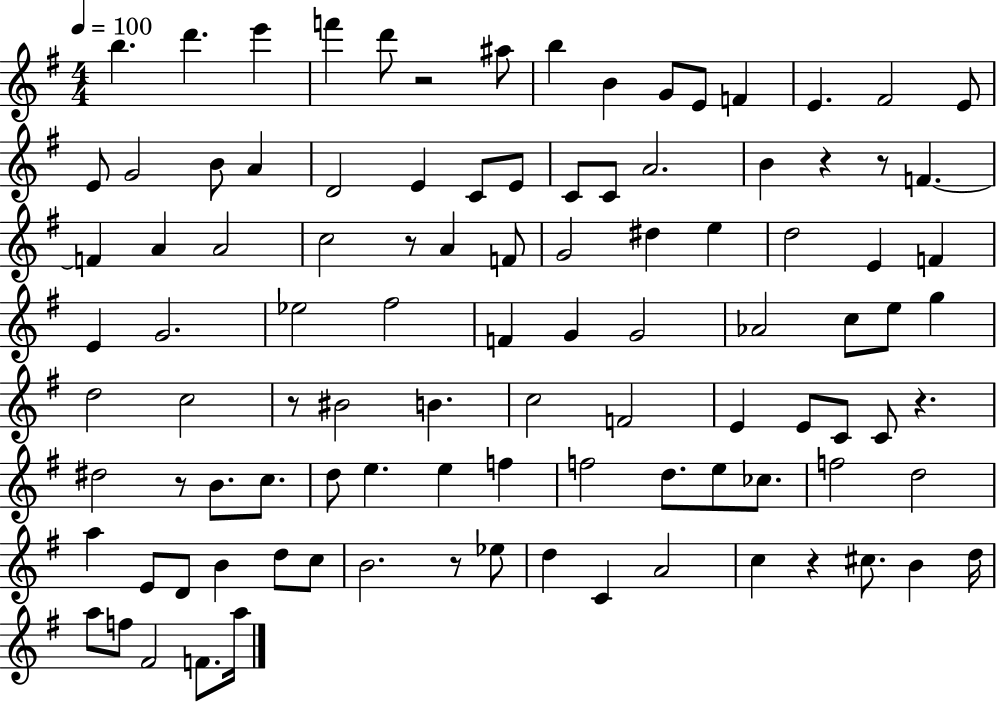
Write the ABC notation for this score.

X:1
T:
M:4/4
L:1/8
Q:1/4=100
K:G
b3 d'3 e'2 | =f'2 d' z4 ^a | b2 B2 G E =F2 | E3 F4 E |
E G4 B A2 | D4 E2 C E | C C A6 | B2 z2 z =F3- |
=F2 A2 A4 | c4 z A2 =F | G4 ^d2 e2 | d4 E2 =F2 |
E2 G6 | _e4 f4 | =F2 G2 G4 | _A4 c e g2 |
d4 c4 | z ^B4 =B3 | c4 =F4 | E2 E C C z3 |
^d4 z B3/2 c3/2 | d e3 e2 =f2 | =f4 d3/2 e _c3/2 | =f4 d4 |
a2 E D B2 d c | B6 z _e | d2 C2 A4 | c2 z2 ^c3/2 B2 d/2 |
a =f ^F4 =F3/2 a/2 |]